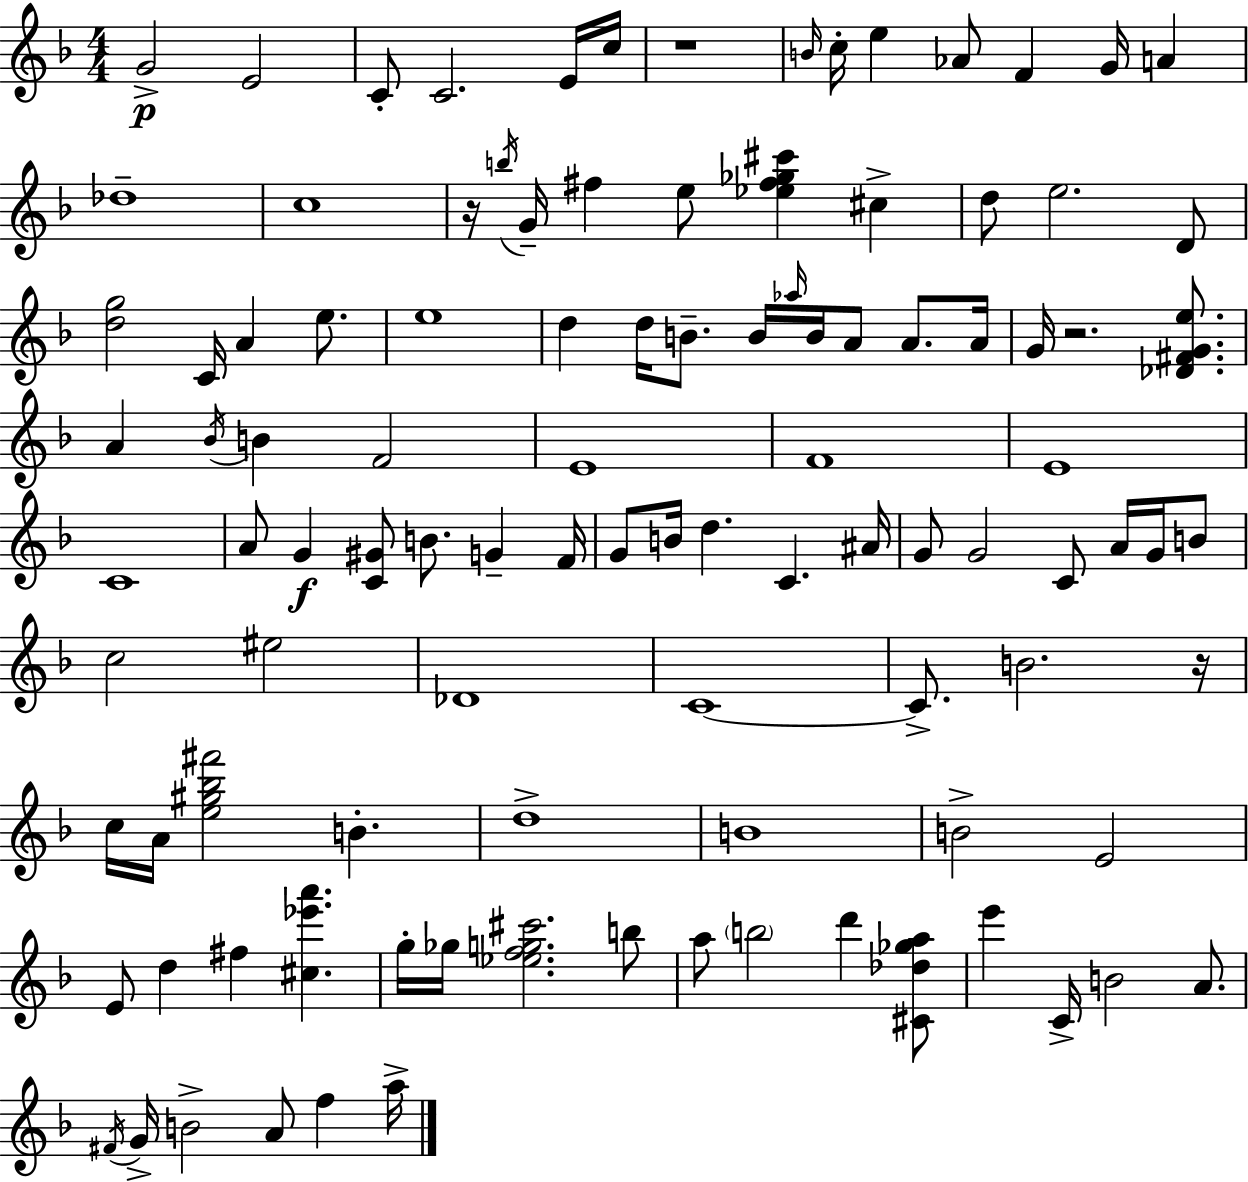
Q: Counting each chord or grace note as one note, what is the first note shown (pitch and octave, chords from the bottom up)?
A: G4